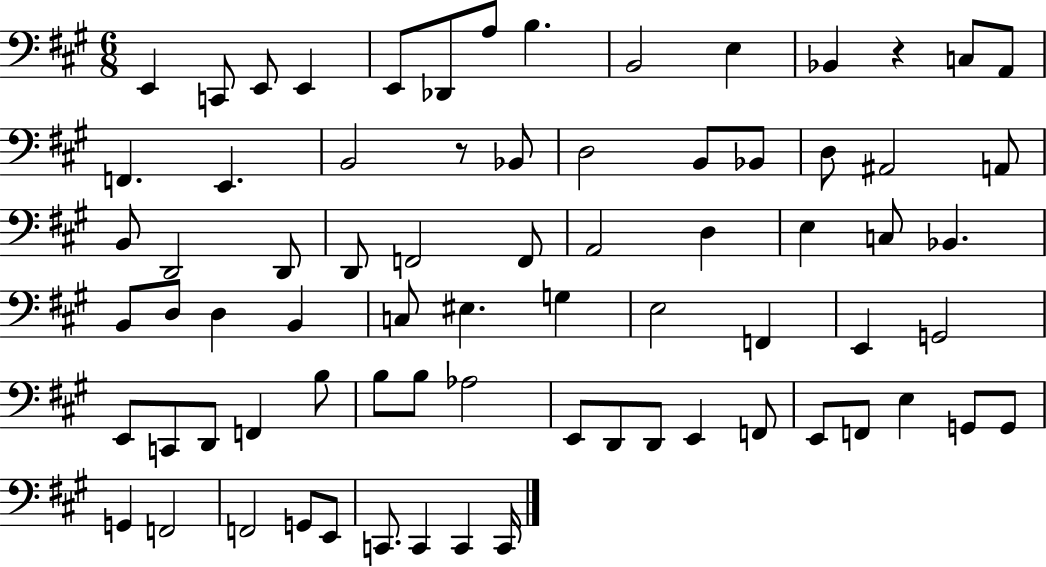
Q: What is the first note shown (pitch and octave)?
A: E2